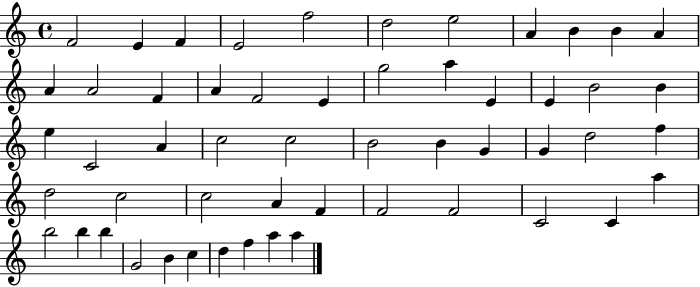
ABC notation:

X:1
T:
M:C
L:1/8
K:C
F4 E2 F2 | E4 f4 | d4 e4 | A2 B2 B2 A2 |
A2 A4 F2 | A2 F4 E2 | g4 a2 E2 | E2 B4 B2 |
e2 C4 A2 | c4 c4 | B4 B2 G2 | G2 d4 f2 |
d4 c4 | c4 A2 F2 | F4 F4 | C4 C2 a2 |
b4 b2 b2 | G4 B2 c2 | d2 f2 a2 a2 |]